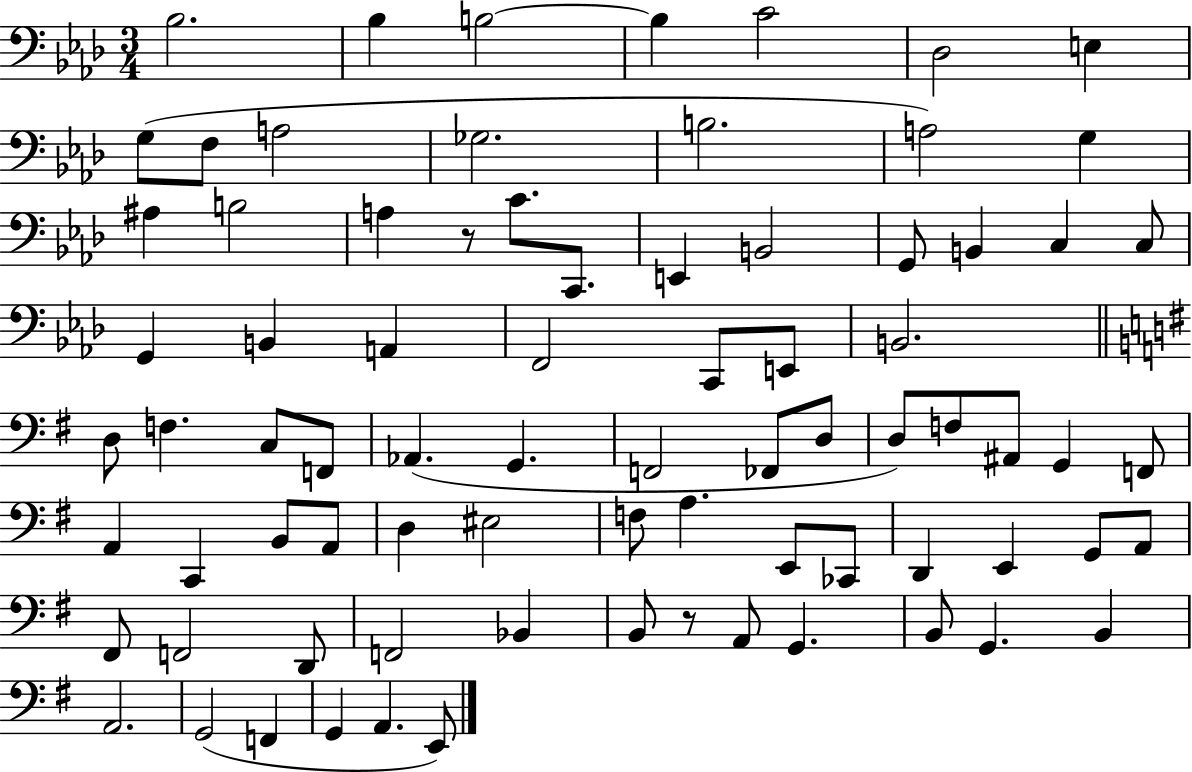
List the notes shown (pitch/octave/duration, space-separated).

Bb3/h. Bb3/q B3/h B3/q C4/h Db3/h E3/q G3/e F3/e A3/h Gb3/h. B3/h. A3/h G3/q A#3/q B3/h A3/q R/e C4/e. C2/e. E2/q B2/h G2/e B2/q C3/q C3/e G2/q B2/q A2/q F2/h C2/e E2/e B2/h. D3/e F3/q. C3/e F2/e Ab2/q. G2/q. F2/h Fb2/e D3/e D3/e F3/e A#2/e G2/q F2/e A2/q C2/q B2/e A2/e D3/q E#3/h F3/e A3/q. E2/e Cb2/e D2/q E2/q G2/e A2/e F#2/e F2/h D2/e F2/h Bb2/q B2/e R/e A2/e G2/q. B2/e G2/q. B2/q A2/h. G2/h F2/q G2/q A2/q. E2/e